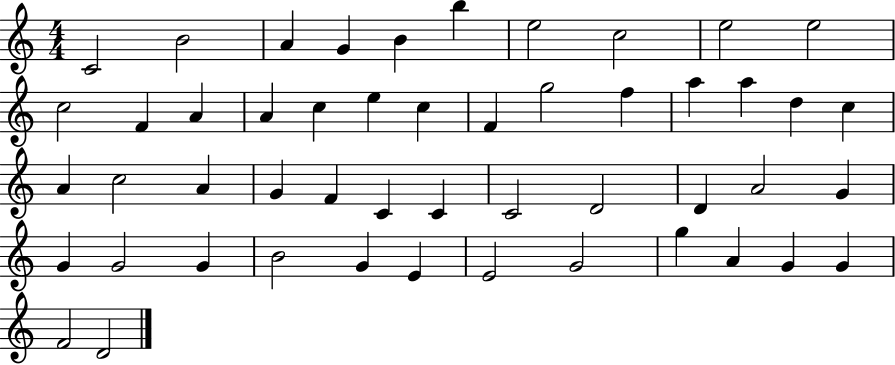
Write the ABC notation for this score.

X:1
T:
M:4/4
L:1/8
K:C
C4 B4 | A2 G2 B2 b2 | e4 c4 | e4 e4 |
c4 F2 A2 | A2 c2 e2 c2 | F2 g4 f2 | a2 a2 d2 c2 |
A2 c4 A2 | G2 F2 C2 C2 | C4 D4 | D2 A4 G2 |
G2 G4 G2 | B4 G2 E2 | E4 G4 | g2 A2 G2 G2 |
F4 D4 |]